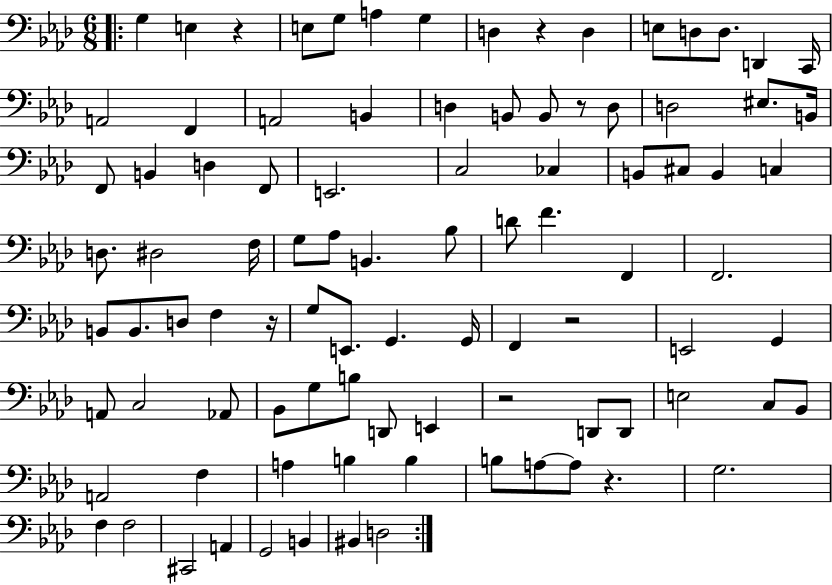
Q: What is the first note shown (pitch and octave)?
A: G3